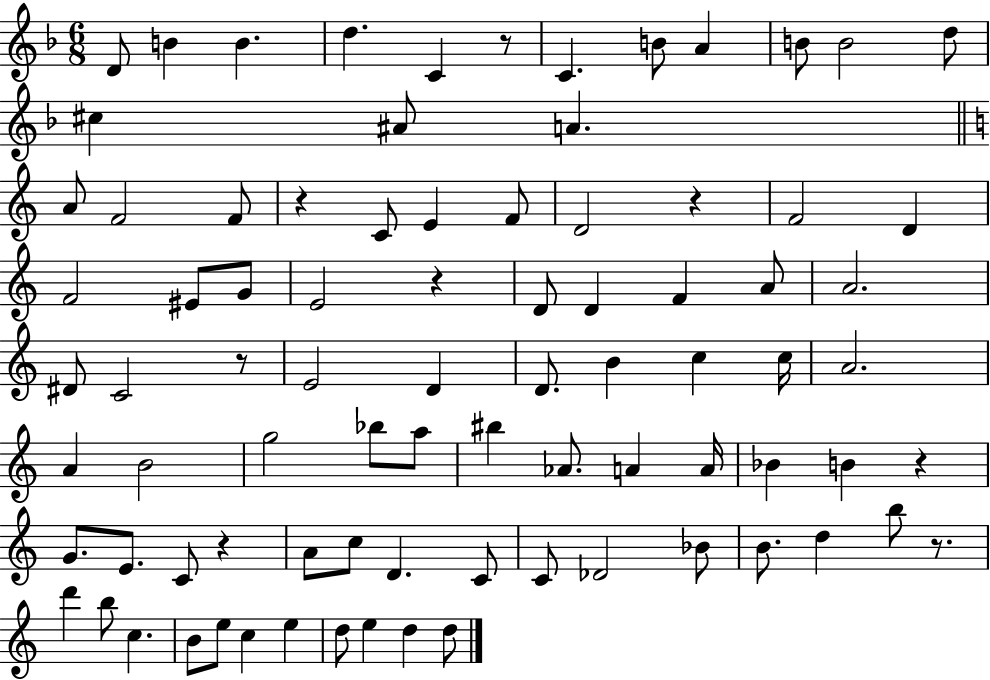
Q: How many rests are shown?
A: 8